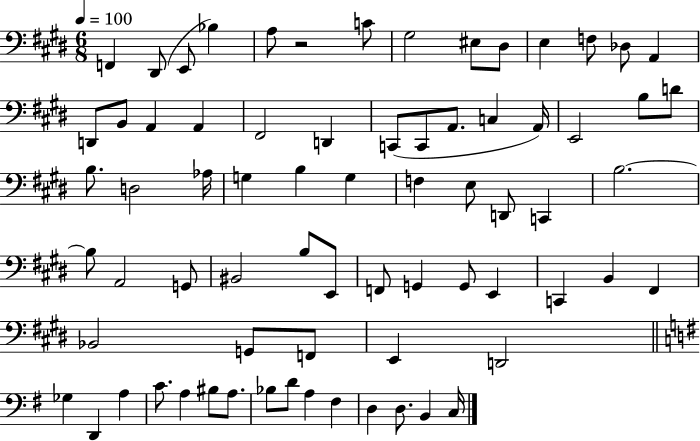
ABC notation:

X:1
T:
M:6/8
L:1/8
Q:1/4=100
K:E clef=bass
=F,,2 (D,, E,, _B,2) | A, z4 =C | G,4 ^E, D, | E,2 =F, _D, A,,2 |
=D,, B,, A,,2 A,,2 | F,,4 =D,,2 | (=C,, =C,, A,,3/2 =C,2 A,,/2) | E,,4 B, =D |
B,3/2 =D,4 _A,/2 | =G,2 B,2 =G,2 | =F,2 E, =D,, =C,,2 | B,6- |
B, A,,4 =G,, | ^B,,4 =B, E,, | =F,, =G,,2 =G,, E,,2 | =C,,2 B,,2 F,,2 |
_B,,4 =G,, =F,, | E,,2 =D,,4 ||
K:G clef=bass
_G,2 D,,2 A,2 | C3/2 A,2 ^B, A,3/2 | _B, D A,2 F,2 | D,2 D,3/2 B,,2 C,/2 |]